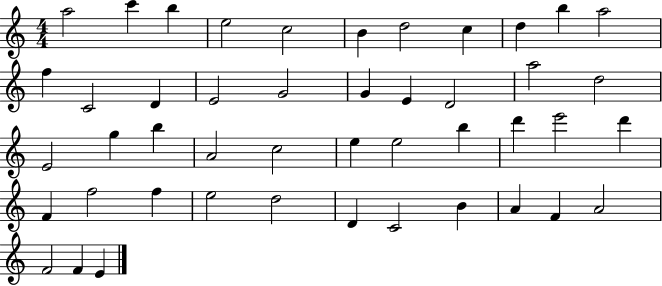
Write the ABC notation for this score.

X:1
T:
M:4/4
L:1/8
K:C
a4 c'2 b2 | e4 c4 | B2 d4 c2 | d2 b2 a4 |
f2 C4 D2 | E4 G4 | G2 E2 D4 | a4 d4 |
E4 g2 b2 | A4 c4 | e2 e4 b2 | d'2 e'4 d'2 |
F2 f4 f2 | e4 d4 | D2 C4 B2 | A2 F2 A4 |
F4 F2 E2 |]